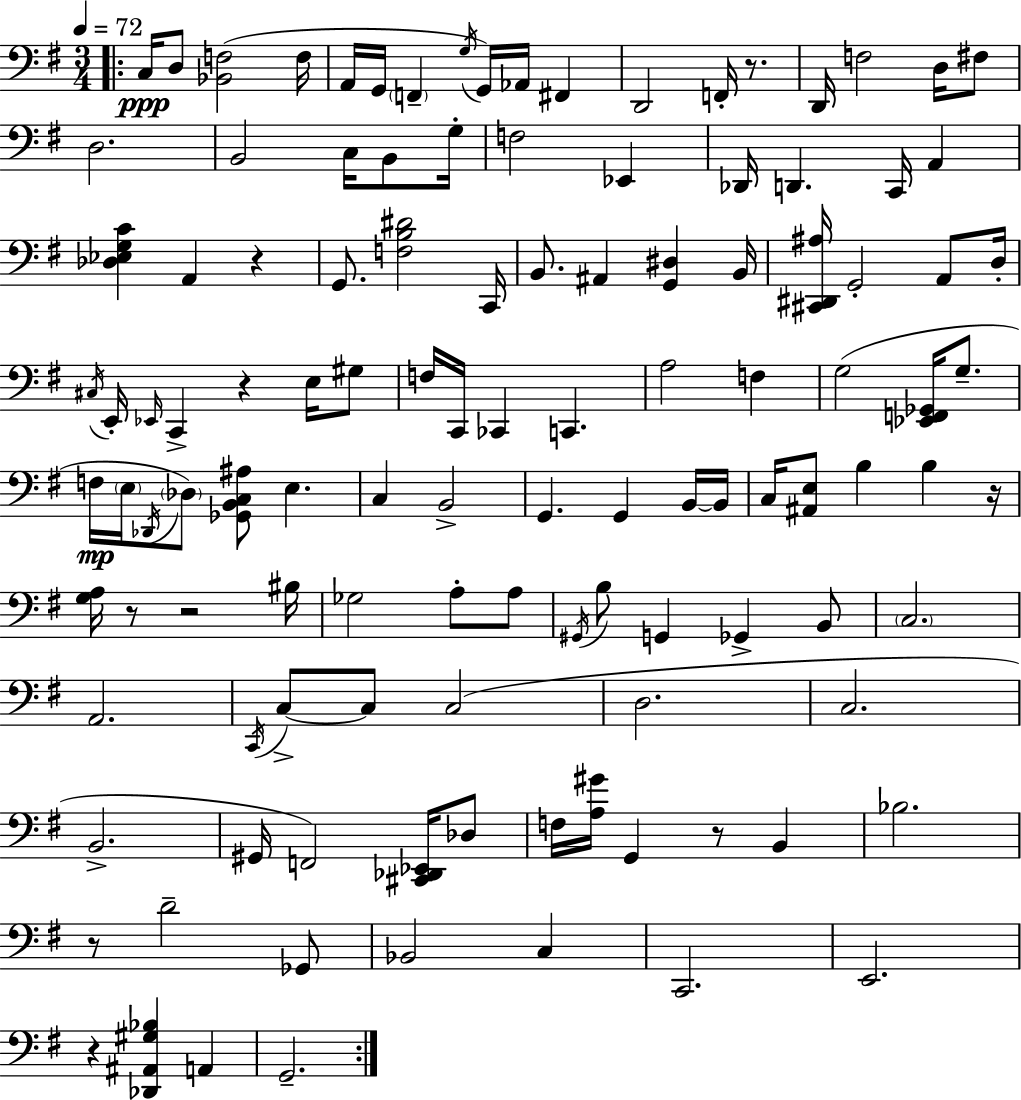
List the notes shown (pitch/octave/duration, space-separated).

C3/s D3/e [Bb2,F3]/h F3/s A2/s G2/s F2/q {G3/s} G2/s Ab2/s F#2/q D2/h F2/s R/e. D2/s F3/h D3/s F#3/e D3/h. B2/h C3/s B2/e G3/s F3/h Eb2/q Db2/s D2/q. C2/s A2/q [Db3,Eb3,G3,C4]/q A2/q R/q G2/e. [F3,B3,D#4]/h C2/s B2/e. A#2/q [G2,D#3]/q B2/s [C#2,D#2,A#3]/s G2/h A2/e D3/s {C#3/s} E2/s {Eb2/s} C2/q R/q E3/s G#3/e F3/s C2/s Cb2/q C2/q. A3/h F3/q G3/h [Eb2,F2,Gb2]/s G3/e. F3/s E3/s {Db2/s} Db3/e [Gb2,B2,C3,A#3]/e E3/q. C3/q B2/h G2/q. G2/q B2/s B2/s C3/s [A#2,E3]/e B3/q B3/q R/s [G3,A3]/s R/e R/h B#3/s Gb3/h A3/e A3/e {G#2/s} B3/e G2/q Gb2/q B2/e C3/h. A2/h. {C2/s} C3/e C3/e C3/h D3/h. C3/h. B2/h. G#2/s F2/h [C#2,Db2,Eb2]/s Db3/e F3/s [A3,G#4]/s G2/q R/e B2/q Bb3/h. R/e D4/h Gb2/e Bb2/h C3/q C2/h. E2/h. R/q [Db2,A#2,G#3,Bb3]/q A2/q G2/h.